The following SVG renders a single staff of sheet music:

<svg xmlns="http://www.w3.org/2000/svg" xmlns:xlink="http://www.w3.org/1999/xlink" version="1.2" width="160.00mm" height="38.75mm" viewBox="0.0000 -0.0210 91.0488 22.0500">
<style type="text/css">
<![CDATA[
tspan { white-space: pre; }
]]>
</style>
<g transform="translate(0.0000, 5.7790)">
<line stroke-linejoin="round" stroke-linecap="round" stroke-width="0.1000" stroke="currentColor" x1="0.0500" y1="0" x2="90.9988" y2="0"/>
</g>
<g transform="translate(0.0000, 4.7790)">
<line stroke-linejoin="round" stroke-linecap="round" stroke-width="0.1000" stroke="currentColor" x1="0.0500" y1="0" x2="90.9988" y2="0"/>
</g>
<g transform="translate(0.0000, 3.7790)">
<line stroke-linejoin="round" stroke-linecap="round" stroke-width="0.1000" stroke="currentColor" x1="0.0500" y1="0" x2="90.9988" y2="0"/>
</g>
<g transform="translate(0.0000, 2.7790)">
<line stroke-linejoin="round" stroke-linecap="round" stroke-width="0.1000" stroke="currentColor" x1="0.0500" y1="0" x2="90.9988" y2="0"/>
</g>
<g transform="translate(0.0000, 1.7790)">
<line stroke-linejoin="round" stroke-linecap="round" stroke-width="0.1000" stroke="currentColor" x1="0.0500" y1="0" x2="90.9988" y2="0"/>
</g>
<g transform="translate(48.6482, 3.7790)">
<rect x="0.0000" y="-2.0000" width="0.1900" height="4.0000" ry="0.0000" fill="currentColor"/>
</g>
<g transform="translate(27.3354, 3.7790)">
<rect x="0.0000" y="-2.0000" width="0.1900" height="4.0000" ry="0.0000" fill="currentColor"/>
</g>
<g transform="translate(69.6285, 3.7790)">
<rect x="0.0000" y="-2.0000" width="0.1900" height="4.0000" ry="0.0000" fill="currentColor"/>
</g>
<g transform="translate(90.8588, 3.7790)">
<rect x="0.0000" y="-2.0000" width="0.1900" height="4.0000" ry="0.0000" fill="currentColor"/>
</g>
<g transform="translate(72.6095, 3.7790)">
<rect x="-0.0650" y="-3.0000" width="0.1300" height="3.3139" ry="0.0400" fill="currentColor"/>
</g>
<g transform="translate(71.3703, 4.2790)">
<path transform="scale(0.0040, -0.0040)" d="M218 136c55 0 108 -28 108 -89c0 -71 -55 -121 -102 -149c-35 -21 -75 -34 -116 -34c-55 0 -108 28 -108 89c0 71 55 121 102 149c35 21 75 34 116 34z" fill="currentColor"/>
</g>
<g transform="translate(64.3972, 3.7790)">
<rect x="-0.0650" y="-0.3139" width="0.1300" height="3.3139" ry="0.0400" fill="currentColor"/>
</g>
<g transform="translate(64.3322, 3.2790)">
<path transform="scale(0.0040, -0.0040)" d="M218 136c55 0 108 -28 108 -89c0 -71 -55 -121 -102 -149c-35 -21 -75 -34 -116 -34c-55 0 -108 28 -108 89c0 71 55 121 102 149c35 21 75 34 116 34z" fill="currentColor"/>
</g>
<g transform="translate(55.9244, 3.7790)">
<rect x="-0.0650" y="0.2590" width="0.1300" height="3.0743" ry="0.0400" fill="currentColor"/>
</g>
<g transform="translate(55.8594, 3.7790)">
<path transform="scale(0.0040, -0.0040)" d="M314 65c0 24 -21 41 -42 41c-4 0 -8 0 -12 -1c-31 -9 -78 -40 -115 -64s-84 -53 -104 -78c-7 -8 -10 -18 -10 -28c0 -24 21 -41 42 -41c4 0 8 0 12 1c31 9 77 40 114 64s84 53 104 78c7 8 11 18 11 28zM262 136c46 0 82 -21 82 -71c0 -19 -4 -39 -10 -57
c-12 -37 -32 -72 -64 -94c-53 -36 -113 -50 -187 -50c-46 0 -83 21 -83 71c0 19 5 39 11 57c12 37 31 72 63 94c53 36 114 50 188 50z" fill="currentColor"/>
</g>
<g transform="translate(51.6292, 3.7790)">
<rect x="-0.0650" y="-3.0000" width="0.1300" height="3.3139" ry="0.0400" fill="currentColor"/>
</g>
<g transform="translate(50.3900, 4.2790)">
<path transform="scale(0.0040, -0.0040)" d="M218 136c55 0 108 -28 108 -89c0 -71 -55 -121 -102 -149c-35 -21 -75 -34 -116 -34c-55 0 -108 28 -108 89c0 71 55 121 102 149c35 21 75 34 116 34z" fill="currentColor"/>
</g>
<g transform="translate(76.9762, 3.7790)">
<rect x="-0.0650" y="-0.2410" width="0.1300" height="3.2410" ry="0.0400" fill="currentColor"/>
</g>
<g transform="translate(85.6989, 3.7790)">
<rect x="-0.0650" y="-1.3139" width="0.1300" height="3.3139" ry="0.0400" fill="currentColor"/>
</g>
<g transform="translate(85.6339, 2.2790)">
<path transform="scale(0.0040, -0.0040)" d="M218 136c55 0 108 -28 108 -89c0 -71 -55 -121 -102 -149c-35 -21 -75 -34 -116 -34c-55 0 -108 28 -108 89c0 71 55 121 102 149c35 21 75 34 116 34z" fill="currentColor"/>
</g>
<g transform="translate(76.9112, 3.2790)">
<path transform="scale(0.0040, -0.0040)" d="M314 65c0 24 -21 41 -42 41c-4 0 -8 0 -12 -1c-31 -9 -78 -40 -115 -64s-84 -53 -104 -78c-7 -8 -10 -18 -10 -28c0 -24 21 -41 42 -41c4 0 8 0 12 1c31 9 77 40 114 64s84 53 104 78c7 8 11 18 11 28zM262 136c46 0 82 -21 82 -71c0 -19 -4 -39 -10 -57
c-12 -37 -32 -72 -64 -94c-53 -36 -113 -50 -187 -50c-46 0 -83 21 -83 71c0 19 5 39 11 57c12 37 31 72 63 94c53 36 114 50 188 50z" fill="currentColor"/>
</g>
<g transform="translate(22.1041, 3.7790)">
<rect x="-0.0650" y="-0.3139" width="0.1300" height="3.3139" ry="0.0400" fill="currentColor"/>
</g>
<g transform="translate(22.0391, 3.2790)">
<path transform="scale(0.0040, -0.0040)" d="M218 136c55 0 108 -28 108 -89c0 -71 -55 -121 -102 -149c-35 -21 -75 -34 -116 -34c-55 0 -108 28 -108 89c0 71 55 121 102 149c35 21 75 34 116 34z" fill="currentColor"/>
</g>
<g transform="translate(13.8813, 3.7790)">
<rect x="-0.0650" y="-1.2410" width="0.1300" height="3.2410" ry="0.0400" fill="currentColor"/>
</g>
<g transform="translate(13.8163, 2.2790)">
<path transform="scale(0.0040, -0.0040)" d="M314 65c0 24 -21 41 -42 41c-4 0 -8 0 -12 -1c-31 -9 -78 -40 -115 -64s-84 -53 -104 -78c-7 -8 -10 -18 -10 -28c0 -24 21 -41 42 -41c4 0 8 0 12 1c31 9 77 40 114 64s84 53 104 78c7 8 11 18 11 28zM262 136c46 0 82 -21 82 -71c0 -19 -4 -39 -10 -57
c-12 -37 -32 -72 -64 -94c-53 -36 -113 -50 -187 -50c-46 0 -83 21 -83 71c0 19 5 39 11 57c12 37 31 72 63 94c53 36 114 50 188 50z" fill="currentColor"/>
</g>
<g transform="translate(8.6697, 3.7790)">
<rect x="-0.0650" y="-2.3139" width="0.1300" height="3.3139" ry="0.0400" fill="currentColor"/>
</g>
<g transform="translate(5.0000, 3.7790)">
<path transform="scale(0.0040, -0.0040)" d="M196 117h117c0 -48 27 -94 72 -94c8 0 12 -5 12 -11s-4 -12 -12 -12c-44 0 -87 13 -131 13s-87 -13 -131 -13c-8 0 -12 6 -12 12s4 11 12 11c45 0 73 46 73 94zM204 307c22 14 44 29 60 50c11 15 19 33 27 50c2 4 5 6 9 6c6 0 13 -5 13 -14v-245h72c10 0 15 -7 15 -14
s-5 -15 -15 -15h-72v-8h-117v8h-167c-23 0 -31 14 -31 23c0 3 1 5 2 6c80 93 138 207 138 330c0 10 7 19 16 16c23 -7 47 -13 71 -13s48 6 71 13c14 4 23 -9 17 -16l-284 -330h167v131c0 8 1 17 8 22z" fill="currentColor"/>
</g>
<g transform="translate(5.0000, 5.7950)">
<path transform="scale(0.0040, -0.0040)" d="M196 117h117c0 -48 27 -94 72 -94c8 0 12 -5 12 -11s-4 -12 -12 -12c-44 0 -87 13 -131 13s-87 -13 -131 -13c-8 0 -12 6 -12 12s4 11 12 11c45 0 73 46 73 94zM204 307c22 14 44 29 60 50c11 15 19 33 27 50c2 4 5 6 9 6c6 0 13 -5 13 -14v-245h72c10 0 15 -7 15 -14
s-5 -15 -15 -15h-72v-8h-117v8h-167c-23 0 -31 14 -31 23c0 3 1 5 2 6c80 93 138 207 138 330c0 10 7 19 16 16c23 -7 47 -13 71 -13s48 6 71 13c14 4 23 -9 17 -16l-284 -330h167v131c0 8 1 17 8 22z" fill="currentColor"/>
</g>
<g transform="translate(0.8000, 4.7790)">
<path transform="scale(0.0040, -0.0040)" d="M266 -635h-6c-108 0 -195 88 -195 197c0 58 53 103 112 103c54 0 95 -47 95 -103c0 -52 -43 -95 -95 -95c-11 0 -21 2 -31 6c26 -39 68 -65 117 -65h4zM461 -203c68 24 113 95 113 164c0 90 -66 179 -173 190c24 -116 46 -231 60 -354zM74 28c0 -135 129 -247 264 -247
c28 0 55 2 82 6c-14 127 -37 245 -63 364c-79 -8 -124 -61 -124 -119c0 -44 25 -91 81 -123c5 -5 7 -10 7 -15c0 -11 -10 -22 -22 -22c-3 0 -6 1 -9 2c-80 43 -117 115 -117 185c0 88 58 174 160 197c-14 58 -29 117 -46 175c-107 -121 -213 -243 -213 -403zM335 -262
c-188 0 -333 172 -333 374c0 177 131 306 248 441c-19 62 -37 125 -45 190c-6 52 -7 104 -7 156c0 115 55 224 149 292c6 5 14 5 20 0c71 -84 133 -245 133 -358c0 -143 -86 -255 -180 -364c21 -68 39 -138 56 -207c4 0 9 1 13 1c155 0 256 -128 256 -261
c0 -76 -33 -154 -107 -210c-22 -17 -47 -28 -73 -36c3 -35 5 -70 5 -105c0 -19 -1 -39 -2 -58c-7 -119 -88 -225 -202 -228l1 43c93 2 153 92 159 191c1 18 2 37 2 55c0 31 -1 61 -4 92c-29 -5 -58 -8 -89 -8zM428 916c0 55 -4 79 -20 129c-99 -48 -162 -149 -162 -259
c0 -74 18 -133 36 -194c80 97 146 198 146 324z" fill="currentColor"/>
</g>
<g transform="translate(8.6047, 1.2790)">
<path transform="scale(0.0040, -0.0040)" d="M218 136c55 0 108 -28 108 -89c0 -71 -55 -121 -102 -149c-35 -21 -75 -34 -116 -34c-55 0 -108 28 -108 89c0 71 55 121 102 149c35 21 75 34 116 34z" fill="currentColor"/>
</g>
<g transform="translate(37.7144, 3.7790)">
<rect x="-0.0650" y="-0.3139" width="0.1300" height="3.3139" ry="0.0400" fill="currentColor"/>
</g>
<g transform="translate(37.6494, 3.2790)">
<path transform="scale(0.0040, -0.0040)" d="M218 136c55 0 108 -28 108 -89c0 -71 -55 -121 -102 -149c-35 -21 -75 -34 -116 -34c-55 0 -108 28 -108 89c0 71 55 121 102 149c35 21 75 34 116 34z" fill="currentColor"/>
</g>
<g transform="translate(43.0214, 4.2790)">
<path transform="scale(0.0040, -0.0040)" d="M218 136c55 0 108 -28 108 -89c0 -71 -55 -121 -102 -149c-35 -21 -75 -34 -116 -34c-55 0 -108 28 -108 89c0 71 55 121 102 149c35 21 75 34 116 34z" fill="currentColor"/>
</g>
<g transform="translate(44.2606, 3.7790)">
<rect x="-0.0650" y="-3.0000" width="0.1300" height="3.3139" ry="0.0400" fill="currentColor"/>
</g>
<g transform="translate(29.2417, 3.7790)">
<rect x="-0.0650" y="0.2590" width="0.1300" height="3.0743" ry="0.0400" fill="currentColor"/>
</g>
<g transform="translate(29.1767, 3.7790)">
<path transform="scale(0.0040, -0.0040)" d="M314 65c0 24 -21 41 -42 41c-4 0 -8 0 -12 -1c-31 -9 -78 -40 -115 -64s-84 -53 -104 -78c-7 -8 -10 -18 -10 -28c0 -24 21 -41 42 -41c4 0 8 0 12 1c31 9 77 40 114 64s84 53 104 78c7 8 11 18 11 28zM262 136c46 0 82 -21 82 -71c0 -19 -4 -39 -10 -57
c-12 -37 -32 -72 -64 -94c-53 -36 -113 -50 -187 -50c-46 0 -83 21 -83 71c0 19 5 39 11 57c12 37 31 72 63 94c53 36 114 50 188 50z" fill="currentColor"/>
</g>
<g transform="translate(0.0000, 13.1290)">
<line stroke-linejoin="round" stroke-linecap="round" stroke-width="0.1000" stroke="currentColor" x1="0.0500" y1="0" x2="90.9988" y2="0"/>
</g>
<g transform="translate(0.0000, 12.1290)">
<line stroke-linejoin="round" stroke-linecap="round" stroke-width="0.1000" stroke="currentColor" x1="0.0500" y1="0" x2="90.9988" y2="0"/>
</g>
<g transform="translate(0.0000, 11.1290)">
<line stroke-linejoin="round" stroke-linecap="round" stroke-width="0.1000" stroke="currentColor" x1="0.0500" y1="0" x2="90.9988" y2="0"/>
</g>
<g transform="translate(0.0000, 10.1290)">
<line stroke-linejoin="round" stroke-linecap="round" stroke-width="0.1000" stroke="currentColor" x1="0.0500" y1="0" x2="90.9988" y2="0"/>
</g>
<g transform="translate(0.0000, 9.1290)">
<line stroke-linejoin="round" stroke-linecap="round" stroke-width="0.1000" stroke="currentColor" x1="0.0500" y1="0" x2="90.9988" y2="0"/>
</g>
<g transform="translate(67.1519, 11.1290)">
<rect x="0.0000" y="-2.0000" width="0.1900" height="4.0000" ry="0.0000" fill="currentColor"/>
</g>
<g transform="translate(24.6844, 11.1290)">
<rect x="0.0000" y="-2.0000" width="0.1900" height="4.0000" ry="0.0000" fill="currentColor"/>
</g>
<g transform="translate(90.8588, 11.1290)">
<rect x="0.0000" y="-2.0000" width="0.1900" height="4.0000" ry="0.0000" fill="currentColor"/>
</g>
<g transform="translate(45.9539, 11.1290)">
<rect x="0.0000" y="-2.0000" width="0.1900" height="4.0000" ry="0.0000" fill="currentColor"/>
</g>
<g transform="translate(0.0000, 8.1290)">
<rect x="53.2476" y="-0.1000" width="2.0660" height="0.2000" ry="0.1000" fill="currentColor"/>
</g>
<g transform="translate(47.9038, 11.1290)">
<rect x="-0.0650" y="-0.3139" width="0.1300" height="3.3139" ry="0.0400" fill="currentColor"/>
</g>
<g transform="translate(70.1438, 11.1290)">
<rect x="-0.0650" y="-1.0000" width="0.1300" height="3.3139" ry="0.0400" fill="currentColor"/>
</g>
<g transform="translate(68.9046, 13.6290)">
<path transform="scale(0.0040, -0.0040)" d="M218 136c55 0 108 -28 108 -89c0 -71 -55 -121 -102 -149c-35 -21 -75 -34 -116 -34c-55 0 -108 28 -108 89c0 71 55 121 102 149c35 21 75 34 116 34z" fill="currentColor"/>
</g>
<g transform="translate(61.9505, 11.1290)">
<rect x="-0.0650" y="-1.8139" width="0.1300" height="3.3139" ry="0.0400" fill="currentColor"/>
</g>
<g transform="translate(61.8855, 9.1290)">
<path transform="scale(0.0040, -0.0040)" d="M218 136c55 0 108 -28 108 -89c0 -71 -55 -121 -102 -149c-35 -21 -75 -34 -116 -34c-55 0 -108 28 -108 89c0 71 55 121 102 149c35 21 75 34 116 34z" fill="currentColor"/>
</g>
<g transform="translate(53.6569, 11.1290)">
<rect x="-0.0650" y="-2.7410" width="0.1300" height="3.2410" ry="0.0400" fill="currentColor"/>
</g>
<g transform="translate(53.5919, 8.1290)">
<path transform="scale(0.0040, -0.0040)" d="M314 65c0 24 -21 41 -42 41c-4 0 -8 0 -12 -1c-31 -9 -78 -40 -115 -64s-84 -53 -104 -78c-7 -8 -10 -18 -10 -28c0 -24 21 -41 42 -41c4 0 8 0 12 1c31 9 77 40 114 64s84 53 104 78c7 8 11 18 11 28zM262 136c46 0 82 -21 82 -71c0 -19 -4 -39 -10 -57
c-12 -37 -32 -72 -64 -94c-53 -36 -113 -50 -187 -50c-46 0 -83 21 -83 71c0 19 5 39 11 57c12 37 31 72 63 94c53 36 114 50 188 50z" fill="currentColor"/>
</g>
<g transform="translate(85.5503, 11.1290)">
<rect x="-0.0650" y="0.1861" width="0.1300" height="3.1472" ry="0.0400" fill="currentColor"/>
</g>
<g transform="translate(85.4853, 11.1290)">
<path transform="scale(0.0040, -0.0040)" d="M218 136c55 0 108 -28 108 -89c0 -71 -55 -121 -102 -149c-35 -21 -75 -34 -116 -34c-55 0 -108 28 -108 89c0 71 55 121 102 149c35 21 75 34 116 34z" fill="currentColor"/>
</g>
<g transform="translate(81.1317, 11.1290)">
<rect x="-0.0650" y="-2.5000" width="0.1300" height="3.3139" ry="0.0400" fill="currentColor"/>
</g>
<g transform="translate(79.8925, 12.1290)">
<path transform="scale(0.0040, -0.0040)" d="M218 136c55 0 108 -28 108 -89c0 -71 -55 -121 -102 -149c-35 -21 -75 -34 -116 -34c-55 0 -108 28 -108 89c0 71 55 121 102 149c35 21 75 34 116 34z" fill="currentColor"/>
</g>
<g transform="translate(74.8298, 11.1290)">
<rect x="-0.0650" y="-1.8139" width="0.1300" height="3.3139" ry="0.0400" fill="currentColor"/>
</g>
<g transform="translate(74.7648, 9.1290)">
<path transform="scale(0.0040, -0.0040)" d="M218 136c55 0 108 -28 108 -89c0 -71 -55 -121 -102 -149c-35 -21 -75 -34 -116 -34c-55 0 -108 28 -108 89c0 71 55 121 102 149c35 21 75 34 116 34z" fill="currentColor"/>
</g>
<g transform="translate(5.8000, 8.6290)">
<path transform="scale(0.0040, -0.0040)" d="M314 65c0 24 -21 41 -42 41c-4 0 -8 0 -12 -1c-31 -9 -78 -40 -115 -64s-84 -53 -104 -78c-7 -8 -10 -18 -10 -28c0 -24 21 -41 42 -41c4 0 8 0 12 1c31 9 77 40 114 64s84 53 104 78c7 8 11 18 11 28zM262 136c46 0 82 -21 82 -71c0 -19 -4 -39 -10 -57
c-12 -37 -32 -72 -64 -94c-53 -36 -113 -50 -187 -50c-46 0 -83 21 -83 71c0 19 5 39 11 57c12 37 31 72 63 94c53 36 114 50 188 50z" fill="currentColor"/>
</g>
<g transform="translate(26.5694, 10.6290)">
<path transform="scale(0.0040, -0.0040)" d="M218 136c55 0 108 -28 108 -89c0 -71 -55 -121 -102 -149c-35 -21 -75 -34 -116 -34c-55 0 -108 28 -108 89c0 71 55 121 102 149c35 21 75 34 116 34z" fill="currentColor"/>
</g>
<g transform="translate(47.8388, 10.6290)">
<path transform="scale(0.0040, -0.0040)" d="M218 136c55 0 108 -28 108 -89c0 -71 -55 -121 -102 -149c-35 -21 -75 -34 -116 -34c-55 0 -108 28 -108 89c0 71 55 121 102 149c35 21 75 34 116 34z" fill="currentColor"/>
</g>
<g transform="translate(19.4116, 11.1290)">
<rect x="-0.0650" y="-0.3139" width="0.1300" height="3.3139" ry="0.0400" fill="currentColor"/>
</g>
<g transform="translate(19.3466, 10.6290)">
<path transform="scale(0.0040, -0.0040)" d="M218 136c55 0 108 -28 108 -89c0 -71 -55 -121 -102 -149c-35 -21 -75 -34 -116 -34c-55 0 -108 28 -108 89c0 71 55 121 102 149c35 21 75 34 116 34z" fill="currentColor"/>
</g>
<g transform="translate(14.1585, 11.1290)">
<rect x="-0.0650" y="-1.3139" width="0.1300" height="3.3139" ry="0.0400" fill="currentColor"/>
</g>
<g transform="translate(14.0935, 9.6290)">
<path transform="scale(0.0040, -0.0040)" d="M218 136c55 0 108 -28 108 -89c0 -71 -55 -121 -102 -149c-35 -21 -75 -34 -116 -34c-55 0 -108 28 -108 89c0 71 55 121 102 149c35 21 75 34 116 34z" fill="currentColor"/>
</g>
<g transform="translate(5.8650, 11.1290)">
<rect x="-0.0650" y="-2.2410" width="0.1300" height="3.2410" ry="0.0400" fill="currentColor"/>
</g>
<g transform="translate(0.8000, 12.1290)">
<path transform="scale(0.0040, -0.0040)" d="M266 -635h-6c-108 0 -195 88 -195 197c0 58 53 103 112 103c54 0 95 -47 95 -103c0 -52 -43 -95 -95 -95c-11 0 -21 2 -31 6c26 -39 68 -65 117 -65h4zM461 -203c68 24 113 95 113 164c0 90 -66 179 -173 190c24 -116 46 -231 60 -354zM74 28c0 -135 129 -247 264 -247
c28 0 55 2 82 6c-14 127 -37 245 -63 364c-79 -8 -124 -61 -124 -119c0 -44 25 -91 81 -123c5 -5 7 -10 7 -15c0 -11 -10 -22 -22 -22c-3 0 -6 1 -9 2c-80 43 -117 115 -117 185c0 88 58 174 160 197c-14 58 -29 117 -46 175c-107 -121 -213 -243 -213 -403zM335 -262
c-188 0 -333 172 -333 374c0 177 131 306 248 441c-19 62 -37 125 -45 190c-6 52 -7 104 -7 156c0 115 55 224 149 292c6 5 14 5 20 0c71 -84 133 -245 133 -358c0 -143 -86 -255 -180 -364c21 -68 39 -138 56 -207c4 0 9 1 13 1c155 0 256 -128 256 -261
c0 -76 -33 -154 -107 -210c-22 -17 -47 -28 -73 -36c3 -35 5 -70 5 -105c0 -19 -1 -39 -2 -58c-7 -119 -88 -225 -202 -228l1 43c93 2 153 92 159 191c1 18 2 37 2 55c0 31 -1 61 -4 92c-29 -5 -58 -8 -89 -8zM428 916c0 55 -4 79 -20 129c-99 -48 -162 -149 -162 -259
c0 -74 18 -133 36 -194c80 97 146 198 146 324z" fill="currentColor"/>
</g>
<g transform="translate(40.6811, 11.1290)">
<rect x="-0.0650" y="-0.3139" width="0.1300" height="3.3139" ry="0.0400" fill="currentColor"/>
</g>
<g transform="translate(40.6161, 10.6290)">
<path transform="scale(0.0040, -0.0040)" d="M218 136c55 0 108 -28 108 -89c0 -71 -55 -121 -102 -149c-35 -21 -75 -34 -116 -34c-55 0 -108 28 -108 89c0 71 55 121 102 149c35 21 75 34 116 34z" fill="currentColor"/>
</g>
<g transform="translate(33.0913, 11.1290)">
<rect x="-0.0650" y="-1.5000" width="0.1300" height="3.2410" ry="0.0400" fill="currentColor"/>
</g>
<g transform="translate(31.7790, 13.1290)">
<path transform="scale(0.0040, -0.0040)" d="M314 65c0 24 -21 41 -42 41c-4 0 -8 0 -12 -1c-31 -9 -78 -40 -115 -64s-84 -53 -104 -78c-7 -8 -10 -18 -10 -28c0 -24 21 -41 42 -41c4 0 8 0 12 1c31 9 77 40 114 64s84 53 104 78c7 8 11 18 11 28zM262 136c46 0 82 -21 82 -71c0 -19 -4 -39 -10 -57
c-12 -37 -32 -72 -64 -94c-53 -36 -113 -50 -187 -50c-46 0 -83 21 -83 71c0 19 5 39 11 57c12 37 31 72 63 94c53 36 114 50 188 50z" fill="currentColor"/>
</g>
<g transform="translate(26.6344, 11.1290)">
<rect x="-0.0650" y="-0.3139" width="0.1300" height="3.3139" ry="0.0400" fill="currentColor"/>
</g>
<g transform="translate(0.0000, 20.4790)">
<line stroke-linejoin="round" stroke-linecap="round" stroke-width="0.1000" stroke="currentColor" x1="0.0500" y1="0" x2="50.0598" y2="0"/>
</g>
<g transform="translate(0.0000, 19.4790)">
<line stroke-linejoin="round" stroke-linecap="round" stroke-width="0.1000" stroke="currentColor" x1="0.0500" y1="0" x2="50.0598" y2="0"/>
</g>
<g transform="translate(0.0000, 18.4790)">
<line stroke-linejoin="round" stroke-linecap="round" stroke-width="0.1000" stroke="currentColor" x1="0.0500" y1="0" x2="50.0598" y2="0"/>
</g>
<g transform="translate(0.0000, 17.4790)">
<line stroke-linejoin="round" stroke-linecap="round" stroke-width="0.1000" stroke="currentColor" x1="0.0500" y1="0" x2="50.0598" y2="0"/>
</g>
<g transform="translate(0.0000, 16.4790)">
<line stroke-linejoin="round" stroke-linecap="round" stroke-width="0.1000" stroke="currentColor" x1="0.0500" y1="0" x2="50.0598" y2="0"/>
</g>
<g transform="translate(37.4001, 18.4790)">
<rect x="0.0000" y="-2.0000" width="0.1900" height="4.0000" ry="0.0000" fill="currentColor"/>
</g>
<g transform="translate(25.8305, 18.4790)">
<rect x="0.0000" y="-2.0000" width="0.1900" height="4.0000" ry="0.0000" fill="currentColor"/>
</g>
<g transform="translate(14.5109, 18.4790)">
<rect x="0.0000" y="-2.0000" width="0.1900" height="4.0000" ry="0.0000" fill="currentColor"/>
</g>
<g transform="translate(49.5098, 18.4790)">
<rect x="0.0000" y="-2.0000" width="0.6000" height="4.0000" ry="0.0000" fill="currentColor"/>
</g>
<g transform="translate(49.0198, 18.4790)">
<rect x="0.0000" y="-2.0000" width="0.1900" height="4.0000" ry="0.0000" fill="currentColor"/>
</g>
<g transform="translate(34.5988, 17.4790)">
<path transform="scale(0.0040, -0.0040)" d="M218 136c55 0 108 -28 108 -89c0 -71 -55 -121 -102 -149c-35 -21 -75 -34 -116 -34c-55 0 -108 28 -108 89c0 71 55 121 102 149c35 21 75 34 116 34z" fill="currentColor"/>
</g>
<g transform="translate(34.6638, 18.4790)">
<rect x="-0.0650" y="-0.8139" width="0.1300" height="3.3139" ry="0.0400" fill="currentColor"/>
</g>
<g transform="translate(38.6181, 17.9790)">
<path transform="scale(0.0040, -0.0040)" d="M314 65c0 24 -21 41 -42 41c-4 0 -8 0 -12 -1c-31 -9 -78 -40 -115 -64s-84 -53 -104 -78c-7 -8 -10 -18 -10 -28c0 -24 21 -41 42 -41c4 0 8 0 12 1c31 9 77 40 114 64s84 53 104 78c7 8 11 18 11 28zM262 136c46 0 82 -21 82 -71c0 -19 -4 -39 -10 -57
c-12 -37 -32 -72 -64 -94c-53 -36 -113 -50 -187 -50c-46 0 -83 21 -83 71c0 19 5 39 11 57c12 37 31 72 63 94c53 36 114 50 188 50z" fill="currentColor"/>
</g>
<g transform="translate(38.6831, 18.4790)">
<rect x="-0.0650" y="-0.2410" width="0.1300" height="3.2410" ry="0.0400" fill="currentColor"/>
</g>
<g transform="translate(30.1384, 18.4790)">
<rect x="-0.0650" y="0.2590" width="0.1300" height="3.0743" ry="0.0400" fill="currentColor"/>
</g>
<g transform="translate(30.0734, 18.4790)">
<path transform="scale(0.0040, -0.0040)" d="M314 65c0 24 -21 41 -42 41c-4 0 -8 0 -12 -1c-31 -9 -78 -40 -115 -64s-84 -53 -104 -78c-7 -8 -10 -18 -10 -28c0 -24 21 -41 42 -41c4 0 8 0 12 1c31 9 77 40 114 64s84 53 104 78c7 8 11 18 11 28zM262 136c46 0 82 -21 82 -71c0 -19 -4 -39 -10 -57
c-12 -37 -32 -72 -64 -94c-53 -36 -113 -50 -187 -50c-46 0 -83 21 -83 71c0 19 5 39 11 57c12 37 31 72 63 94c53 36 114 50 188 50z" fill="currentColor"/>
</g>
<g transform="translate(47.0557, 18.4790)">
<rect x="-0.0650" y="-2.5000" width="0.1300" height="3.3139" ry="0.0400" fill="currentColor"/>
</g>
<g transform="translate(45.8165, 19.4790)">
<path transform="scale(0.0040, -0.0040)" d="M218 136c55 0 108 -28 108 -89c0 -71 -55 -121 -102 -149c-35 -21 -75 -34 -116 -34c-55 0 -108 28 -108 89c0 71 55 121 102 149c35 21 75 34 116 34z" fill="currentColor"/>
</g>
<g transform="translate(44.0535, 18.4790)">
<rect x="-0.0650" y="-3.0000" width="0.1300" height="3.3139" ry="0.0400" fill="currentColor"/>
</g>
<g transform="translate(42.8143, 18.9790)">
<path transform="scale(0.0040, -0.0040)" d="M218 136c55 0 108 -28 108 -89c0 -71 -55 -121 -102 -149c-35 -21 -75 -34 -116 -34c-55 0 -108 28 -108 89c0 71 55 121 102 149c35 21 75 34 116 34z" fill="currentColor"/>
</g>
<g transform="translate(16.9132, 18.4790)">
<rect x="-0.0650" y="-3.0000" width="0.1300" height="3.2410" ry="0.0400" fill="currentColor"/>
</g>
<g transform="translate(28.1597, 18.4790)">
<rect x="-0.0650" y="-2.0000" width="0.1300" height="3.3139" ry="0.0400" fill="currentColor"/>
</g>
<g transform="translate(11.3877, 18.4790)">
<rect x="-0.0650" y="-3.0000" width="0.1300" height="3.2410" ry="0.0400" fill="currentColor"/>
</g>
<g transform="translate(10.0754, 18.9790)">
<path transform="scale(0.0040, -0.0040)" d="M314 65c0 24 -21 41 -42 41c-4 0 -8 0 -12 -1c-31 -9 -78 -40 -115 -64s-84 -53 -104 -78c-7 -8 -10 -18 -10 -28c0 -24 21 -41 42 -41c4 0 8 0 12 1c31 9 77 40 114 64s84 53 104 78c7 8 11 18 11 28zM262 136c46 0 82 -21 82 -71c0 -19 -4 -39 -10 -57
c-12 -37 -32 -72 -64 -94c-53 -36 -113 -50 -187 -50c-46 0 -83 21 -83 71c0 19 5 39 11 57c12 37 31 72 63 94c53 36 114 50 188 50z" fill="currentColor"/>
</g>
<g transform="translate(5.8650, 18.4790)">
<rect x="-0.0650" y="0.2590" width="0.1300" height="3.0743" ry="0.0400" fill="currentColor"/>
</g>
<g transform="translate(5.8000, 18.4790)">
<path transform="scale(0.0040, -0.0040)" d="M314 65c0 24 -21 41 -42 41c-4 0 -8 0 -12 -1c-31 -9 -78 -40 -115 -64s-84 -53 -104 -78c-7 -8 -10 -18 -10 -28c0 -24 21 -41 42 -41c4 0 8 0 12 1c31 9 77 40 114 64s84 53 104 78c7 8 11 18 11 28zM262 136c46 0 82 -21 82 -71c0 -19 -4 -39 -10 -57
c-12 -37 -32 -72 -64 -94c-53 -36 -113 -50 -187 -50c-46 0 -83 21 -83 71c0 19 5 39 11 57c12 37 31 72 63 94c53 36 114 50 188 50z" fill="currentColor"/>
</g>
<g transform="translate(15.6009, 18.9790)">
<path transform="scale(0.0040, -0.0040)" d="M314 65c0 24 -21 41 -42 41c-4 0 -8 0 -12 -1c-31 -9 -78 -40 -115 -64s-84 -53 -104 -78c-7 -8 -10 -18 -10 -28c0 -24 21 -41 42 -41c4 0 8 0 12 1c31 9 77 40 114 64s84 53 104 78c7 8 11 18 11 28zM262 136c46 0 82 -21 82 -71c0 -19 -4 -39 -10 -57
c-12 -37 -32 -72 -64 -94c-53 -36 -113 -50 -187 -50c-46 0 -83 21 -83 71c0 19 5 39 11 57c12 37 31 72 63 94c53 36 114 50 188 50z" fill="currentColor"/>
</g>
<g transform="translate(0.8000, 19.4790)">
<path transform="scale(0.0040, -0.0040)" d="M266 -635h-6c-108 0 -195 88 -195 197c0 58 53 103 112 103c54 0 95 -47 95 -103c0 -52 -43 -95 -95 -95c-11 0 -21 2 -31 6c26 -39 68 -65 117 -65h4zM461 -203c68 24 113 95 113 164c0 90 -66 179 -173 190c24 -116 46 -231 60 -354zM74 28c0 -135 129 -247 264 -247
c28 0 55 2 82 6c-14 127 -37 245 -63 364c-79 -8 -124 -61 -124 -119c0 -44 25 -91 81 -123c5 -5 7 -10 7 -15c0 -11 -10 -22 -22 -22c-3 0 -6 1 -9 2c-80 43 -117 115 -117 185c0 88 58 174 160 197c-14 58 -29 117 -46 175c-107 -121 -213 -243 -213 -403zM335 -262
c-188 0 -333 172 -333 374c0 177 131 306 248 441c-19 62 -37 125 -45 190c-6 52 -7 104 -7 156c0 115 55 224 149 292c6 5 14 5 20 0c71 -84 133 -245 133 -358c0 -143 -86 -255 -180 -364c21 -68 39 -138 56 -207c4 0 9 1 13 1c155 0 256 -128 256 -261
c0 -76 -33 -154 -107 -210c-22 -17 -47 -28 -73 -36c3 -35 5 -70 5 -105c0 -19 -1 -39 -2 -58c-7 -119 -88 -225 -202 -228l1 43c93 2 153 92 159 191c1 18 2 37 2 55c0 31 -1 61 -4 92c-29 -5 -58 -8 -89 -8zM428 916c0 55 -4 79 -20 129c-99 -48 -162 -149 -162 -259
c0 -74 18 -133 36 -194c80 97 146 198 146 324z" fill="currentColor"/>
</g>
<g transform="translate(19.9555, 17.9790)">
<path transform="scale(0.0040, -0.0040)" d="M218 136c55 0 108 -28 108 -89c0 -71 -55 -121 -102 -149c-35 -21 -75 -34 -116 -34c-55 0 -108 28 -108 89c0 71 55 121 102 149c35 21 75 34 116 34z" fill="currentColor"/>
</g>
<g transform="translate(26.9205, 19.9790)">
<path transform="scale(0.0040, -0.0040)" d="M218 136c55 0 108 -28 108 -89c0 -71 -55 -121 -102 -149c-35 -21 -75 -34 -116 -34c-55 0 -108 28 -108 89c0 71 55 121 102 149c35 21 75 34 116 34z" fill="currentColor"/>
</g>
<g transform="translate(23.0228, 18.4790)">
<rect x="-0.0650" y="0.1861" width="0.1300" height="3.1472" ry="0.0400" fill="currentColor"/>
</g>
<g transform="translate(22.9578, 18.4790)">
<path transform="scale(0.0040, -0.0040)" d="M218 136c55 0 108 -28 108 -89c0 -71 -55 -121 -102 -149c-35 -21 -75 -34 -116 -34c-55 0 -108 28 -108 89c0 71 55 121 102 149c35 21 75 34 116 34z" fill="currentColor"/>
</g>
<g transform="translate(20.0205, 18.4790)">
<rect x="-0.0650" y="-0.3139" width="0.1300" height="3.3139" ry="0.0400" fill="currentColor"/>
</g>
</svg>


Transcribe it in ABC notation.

X:1
T:
M:4/4
L:1/8
K:C
g2 e4 c2 | B4 c2 A2 | A2 B4 c2 | A2 c4 e2 |
g4 e2 c2 | c2 E4 c2 | c2 a4 f2 | D2 f2 G2 B2 |
B4 A4 | A4 c2 B2 | F2 B4 d2 | c4 A2 G2 |]